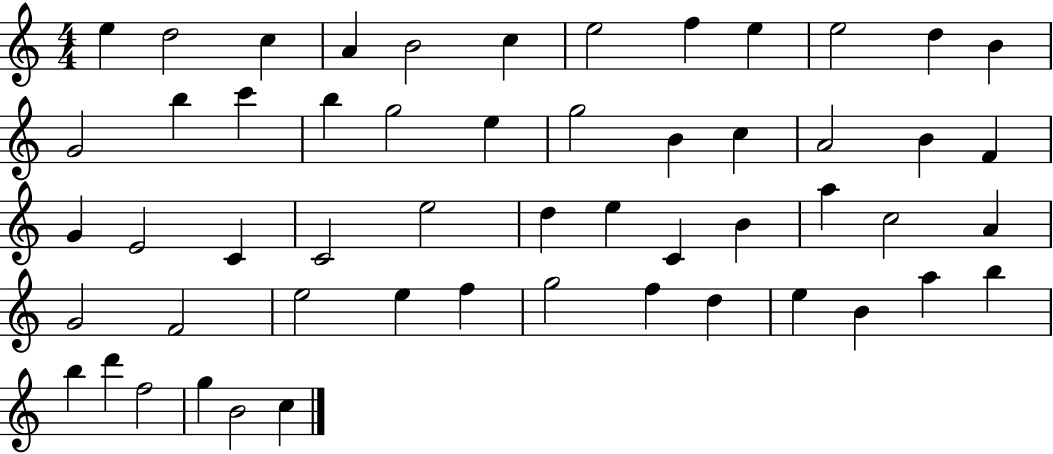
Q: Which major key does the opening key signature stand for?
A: C major